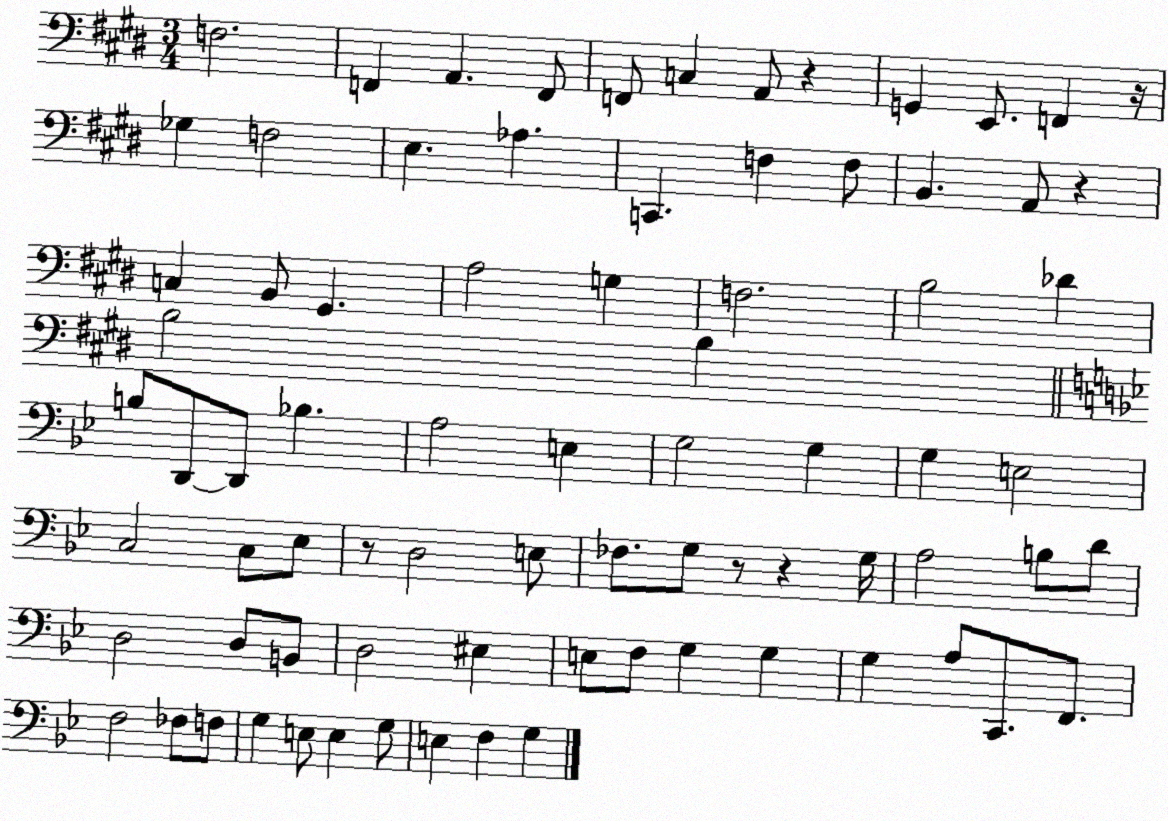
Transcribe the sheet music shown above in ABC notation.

X:1
T:
M:3/4
L:1/8
K:E clef=bass
=F,6 | =F,,2 A,,3 =F,, | =F,, =C,2 A,, z2 | =G,,2 E,,3/2 =F,,2 z/2 |
_G,2 =F,4 | E,3 _A,3 | =C,,3 =F,2 =F, | B,,3 A,, z2 |
=C,2 B,, G,,3 | A,4 =G,2 | =F,6 | B,4 _D2 |
B,4 B,2 ||
K:Bb clef=bass
=B, D,,- D,, _B,3 | A,4 =E,2 | G,4 G,2 | G,2 =E,4 |
C,4 C, E, | z D,4 =E, | _F,3/2 G, z z2 G,/2 | A,4 =B, D |
D,4 D, =B,, | D,4 ^E,2 | =E, F, G,2 G,2 | G,2 A, C,,3/2 F,,3/2 |
F,4 _F, =F, | G,2 =E, =E,2 G, | =E,2 F,2 G,2 |]